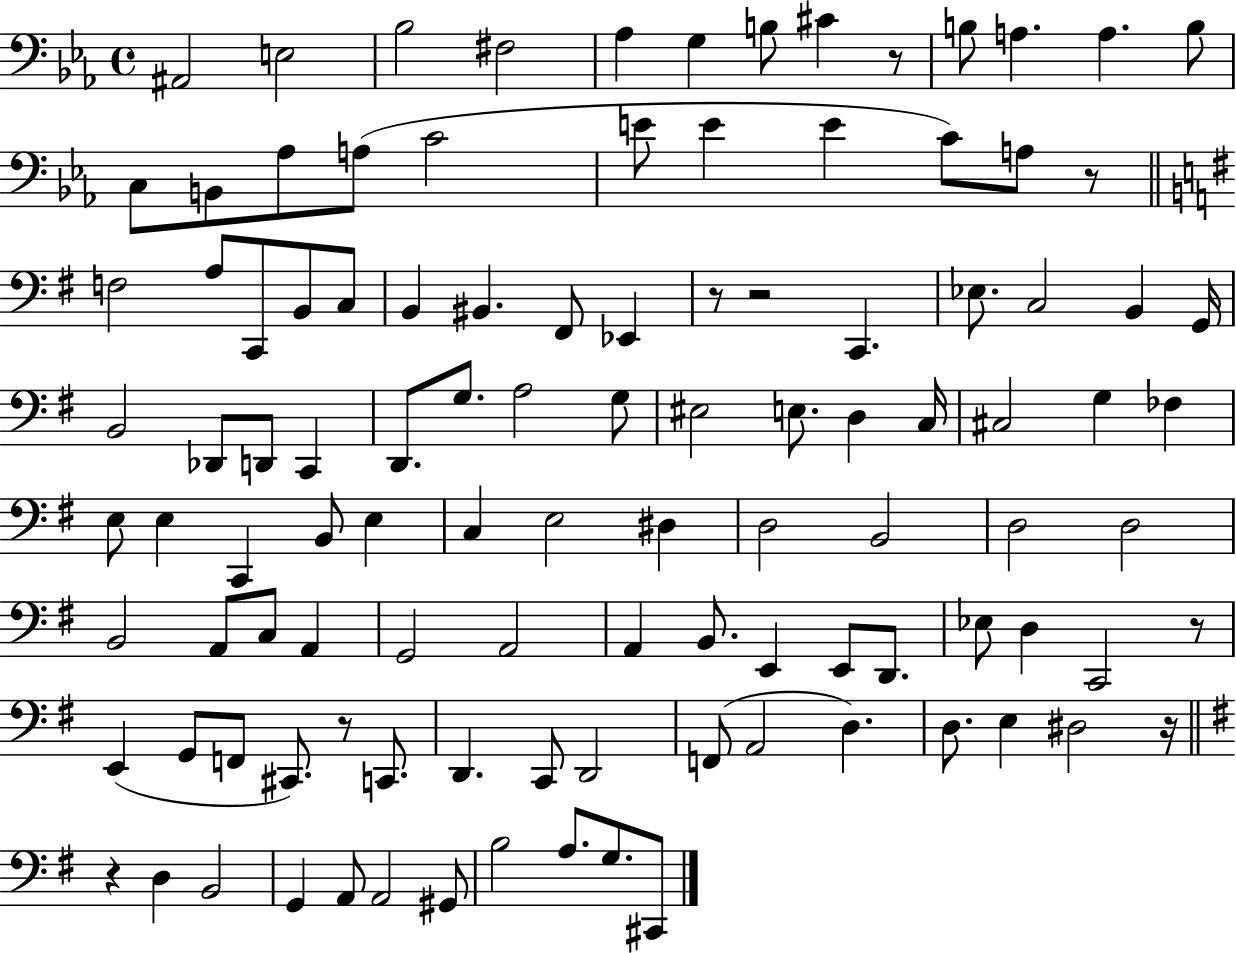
X:1
T:
M:C
L:1/8
K:Eb clef=bass
^A,,4 =E,4 | B,4 ^F,4 | A,2 G,2 =B, ^C2 z | =B, =A,3 =A,3 =B, |
C, =B,, A, (=A, C4 | =E =E2 =E2 C) =A, z ||
K:G clef=bass
=F,4 A, C,, B,, C, | B,,2 ^B,,3 F,, _E,,2 | z z4 C,,3 | _E,3/2 C,4 B,,2 G,,/2 |
B,,4 _D,, =D,, C,,2 | D,,3/2 G,3/2 A,4 G, | ^E,4 =E,3/2 D,2 C,/2 | ^C,4 G,2 _F,2 |
E, E,2 C,,2 B,, E,2 | C,2 E,4 ^D,2 | D,4 B,,4 | D,4 D,4 |
B,,4 A,, C, A,,2 | G,,4 A,,4 | A,,2 B,,3/2 E,,2 E,, D,,3/2 | _E, D,2 C,,4 z |
(E,,2 G,, =F,, ^C,,3/2) z =C,,3/2 | D,,3 C,, D,,4 | (=F,, A,,4 D,3) | D,3/2 E,2 ^D,4 z/2 ||
K:G clef=bass
z2 D,2 B,,4 | G,,2 A,, A,,4 ^G,, | B,4 A,3/2 G,3/2 ^C,, |]